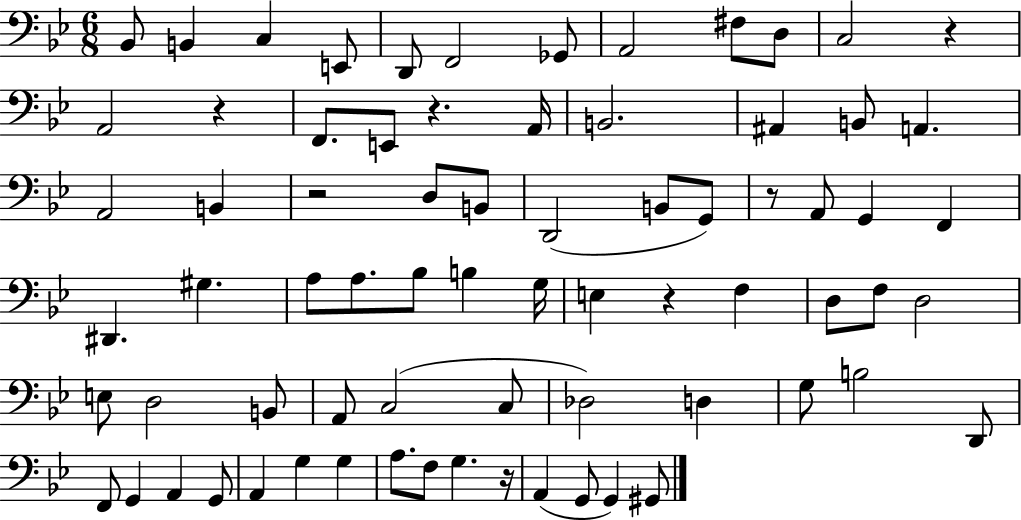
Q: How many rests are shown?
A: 7